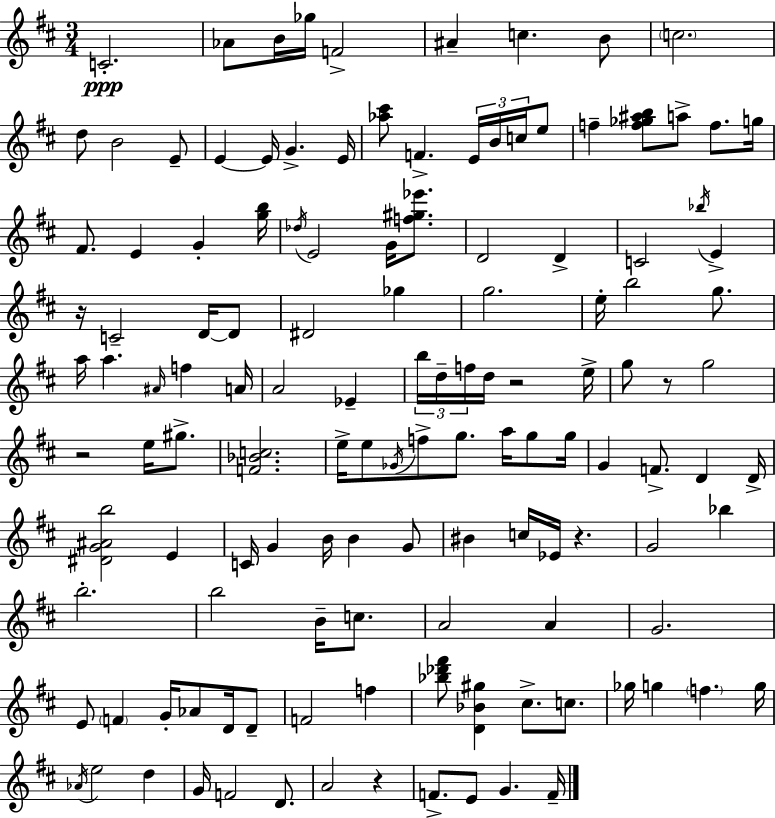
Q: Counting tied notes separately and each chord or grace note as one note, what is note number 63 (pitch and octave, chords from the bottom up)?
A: G5